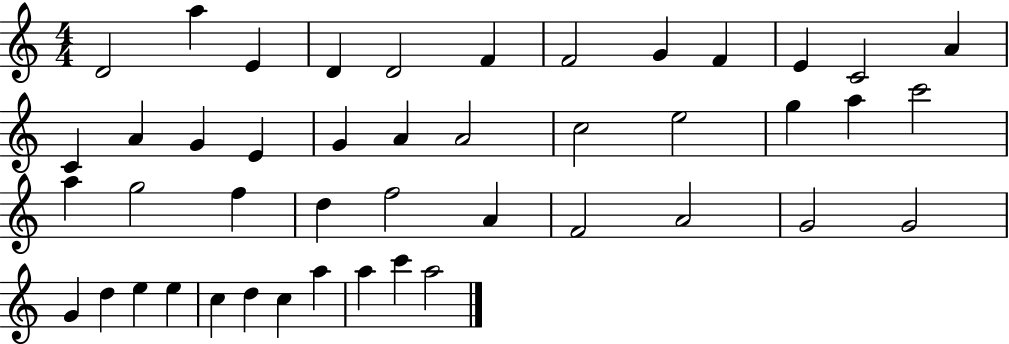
D4/h A5/q E4/q D4/q D4/h F4/q F4/h G4/q F4/q E4/q C4/h A4/q C4/q A4/q G4/q E4/q G4/q A4/q A4/h C5/h E5/h G5/q A5/q C6/h A5/q G5/h F5/q D5/q F5/h A4/q F4/h A4/h G4/h G4/h G4/q D5/q E5/q E5/q C5/q D5/q C5/q A5/q A5/q C6/q A5/h